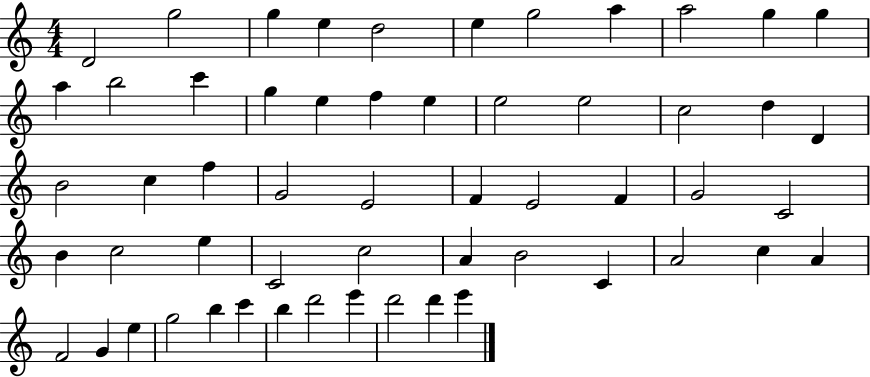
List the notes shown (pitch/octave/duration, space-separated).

D4/h G5/h G5/q E5/q D5/h E5/q G5/h A5/q A5/h G5/q G5/q A5/q B5/h C6/q G5/q E5/q F5/q E5/q E5/h E5/h C5/h D5/q D4/q B4/h C5/q F5/q G4/h E4/h F4/q E4/h F4/q G4/h C4/h B4/q C5/h E5/q C4/h C5/h A4/q B4/h C4/q A4/h C5/q A4/q F4/h G4/q E5/q G5/h B5/q C6/q B5/q D6/h E6/q D6/h D6/q E6/q